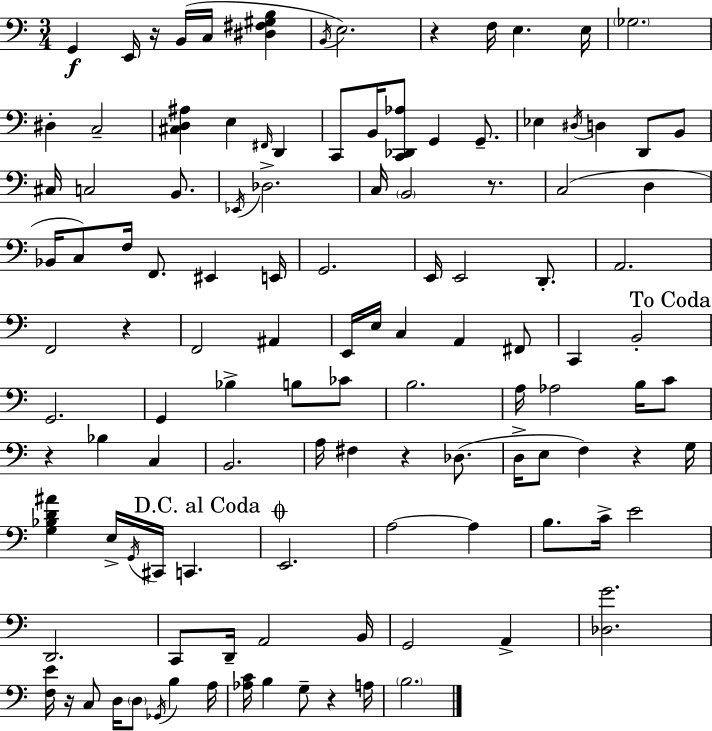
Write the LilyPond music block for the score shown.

{
  \clef bass
  \numericTimeSignature
  \time 3/4
  \key c \major
  g,4\f e,16 r16 b,16( c16 <dis fis gis b>4 | \acciaccatura { b,16 }) e2. | r4 f16 e4. e16 | \parenthesize ges2. | \break dis4-. c2-- | <cis d ais>4 e4 \grace { fis,16 } d,4 | c,8 b,16 <c, des, aes>8 g,4 g,8.-- | ees4 \acciaccatura { dis16 } d4 d,8 b,8 | \break cis16 c2 b,8. | \acciaccatura { ees,16 } des2.-> | c16 \parenthesize b,2 r8. | c2( d4 | \break bes,16 c8) f16 f,8. eis,4 e,16 | g,2. | e,16 e,2 d,8.-. | a,2. | \break f,2 r4 | f,2 ais,4 | e,16 e16 c4 a,4 fis,8 | c,4 b,2-. | \break \once \override Score.RehearsalMark.break-visibility = #begin-of-line-invisible \once \override Score.RehearsalMark.self-alignment-X = #RIGHT \mark "To Coda" g,2. | g,4 bes4-> b8 ces'8 | b2. | a16 aes2 b16 c'8 | \break r4 bes4 c4 | b,2. | a16 fis4 r4 des8.( | d16-> e8 f4) r4 g16 | \break <g bes d' ais'>4 e16-> \acciaccatura { g,16 } cis,16 c,4. | \once \override Score.RehearsalMark.break-visibility = #begin-of-line-invisible \once \override Score.RehearsalMark.self-alignment-X = #RIGHT \mark "D.C. al Coda" <>^\markup { \musicglyph "scripts.coda" } e,2. | a2~ a4 | b8. c'16-> e'2 | \break d,2. | c,8 d,16-- a,2 b,16 | g,2 a,4-> | <des g'>2. | \break <f e'>16 r16 c8 d16 \parenthesize d8 \acciaccatura { ges,16 } b4 a16 | <aes c'>16 b4 g8-- r4 a16 | \parenthesize b2. | \bar "|."
}